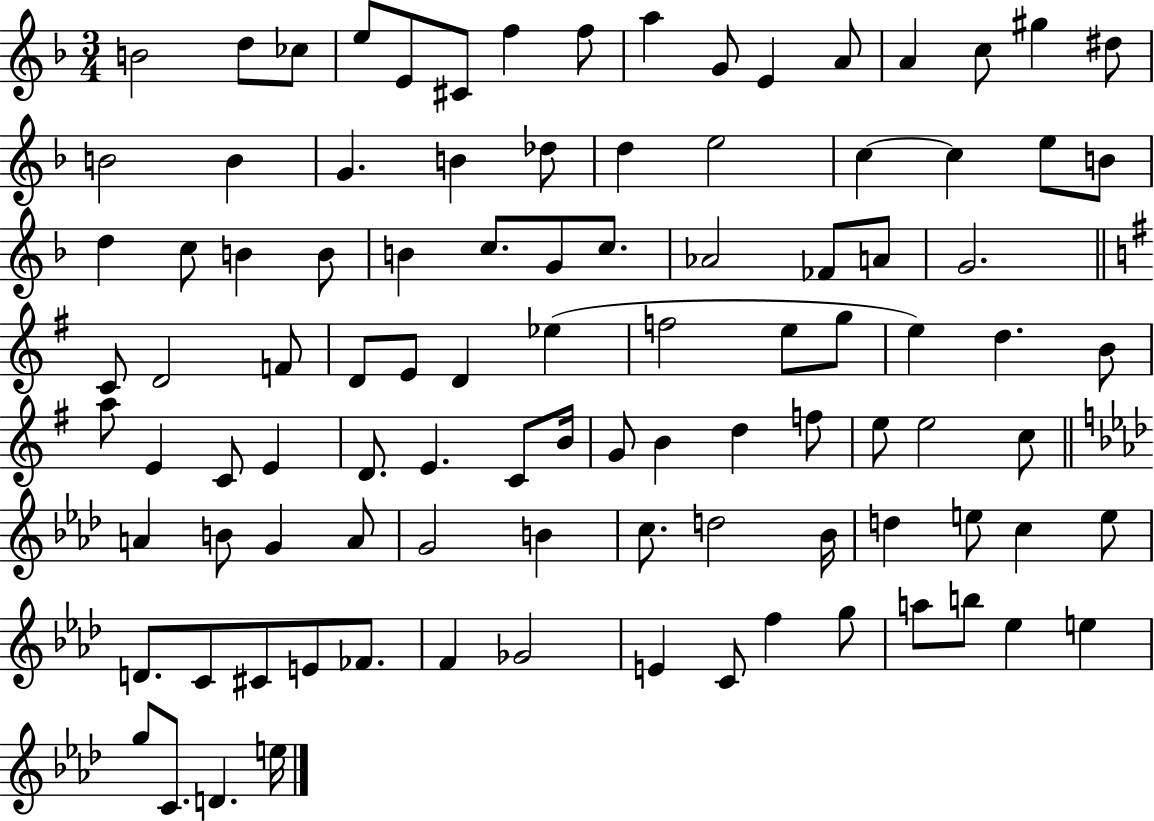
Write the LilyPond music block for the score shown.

{
  \clef treble
  \numericTimeSignature
  \time 3/4
  \key f \major
  b'2 d''8 ces''8 | e''8 e'8 cis'8 f''4 f''8 | a''4 g'8 e'4 a'8 | a'4 c''8 gis''4 dis''8 | \break b'2 b'4 | g'4. b'4 des''8 | d''4 e''2 | c''4~ c''4 e''8 b'8 | \break d''4 c''8 b'4 b'8 | b'4 c''8. g'8 c''8. | aes'2 fes'8 a'8 | g'2. | \break \bar "||" \break \key g \major c'8 d'2 f'8 | d'8 e'8 d'4 ees''4( | f''2 e''8 g''8 | e''4) d''4. b'8 | \break a''8 e'4 c'8 e'4 | d'8. e'4. c'8 b'16 | g'8 b'4 d''4 f''8 | e''8 e''2 c''8 | \break \bar "||" \break \key aes \major a'4 b'8 g'4 a'8 | g'2 b'4 | c''8. d''2 bes'16 | d''4 e''8 c''4 e''8 | \break d'8. c'8 cis'8 e'8 fes'8. | f'4 ges'2 | e'4 c'8 f''4 g''8 | a''8 b''8 ees''4 e''4 | \break g''8 c'8. d'4. e''16 | \bar "|."
}